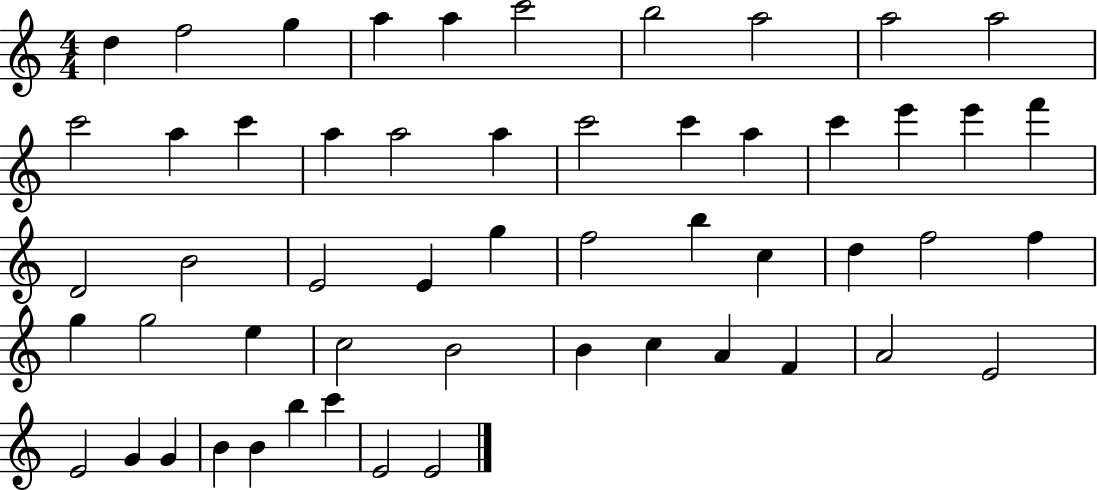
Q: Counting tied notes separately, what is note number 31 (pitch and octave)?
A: C5